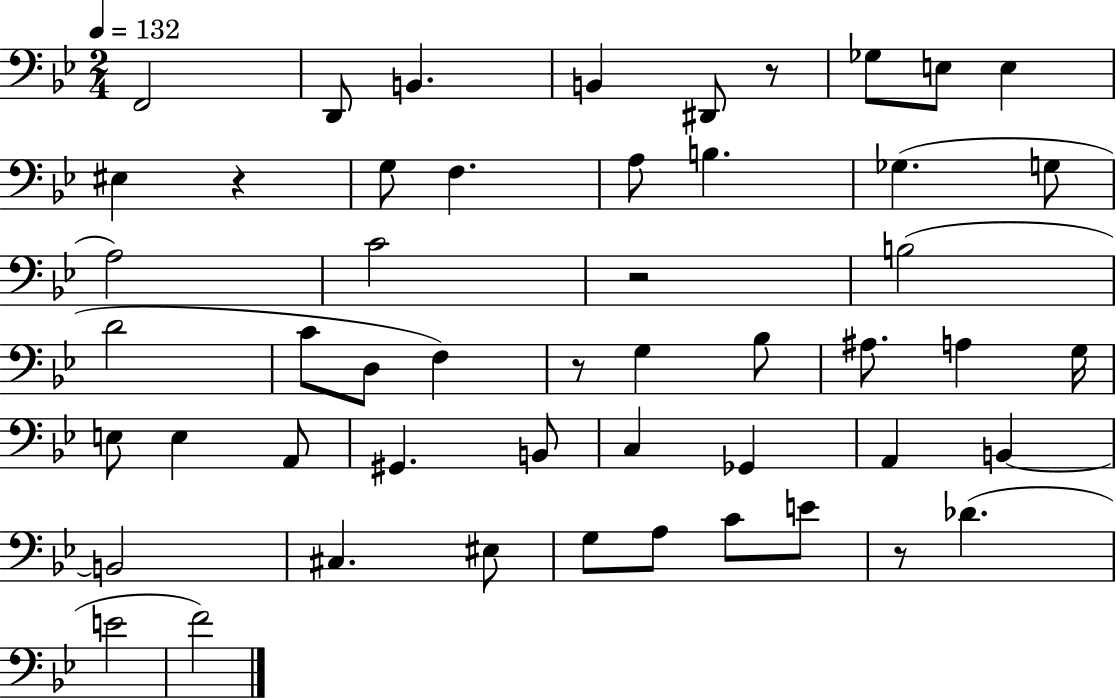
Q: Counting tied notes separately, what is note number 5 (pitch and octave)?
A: D#2